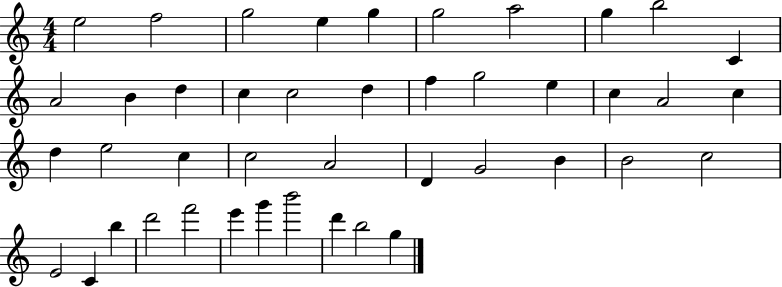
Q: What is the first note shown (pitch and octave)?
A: E5